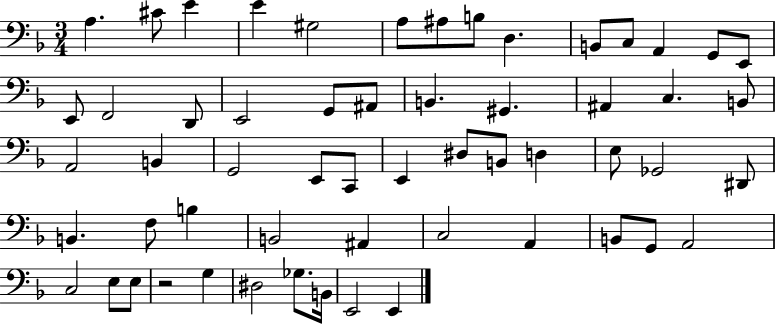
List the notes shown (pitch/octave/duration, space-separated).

A3/q. C#4/e E4/q E4/q G#3/h A3/e A#3/e B3/e D3/q. B2/e C3/e A2/q G2/e E2/e E2/e F2/h D2/e E2/h G2/e A#2/e B2/q. G#2/q. A#2/q C3/q. B2/e A2/h B2/q G2/h E2/e C2/e E2/q D#3/e B2/e D3/q E3/e Gb2/h D#2/e B2/q. F3/e B3/q B2/h A#2/q C3/h A2/q B2/e G2/e A2/h C3/h E3/e E3/e R/h G3/q D#3/h Gb3/e. B2/s E2/h E2/q